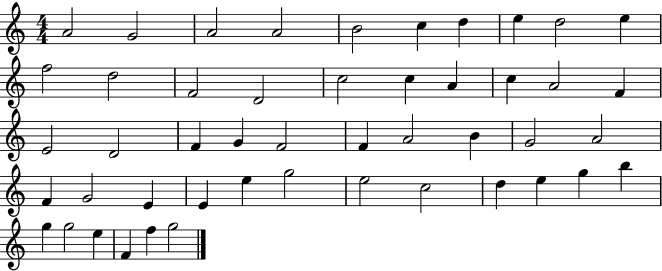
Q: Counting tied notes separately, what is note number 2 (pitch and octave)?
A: G4